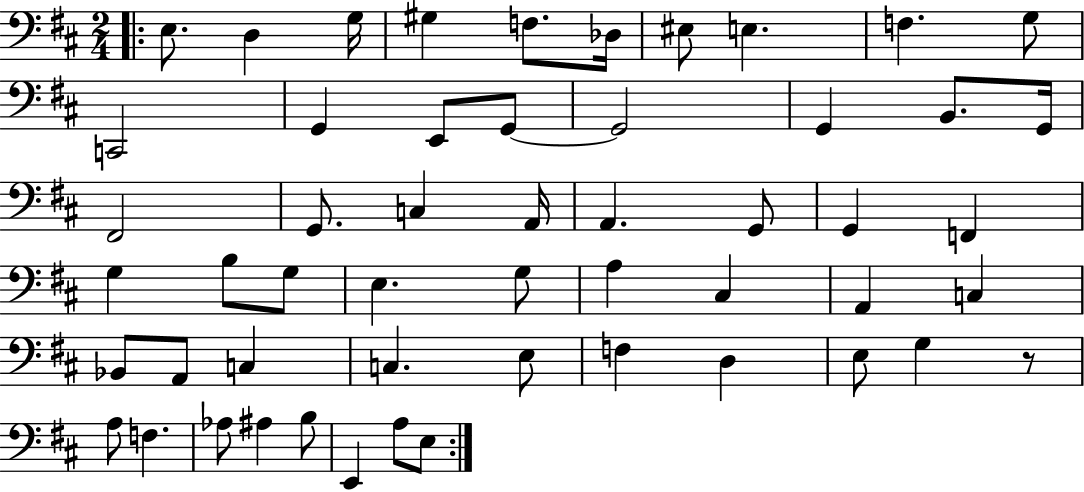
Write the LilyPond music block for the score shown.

{
  \clef bass
  \numericTimeSignature
  \time 2/4
  \key d \major
  \repeat volta 2 { \bar ".|:" e8. d4 g16 | gis4 f8. des16 | eis8 e4. | f4. g8 | \break c,2 | g,4 e,8 g,8~ | g,2 | g,4 b,8. g,16 | \break fis,2 | g,8. c4 a,16 | a,4. g,8 | g,4 f,4 | \break g4 b8 g8 | e4. g8 | a4 cis4 | a,4 c4 | \break bes,8 a,8 c4 | c4. e8 | f4 d4 | e8 g4 r8 | \break a8 f4. | aes8 ais4 b8 | e,4 a8 e8 | }
}